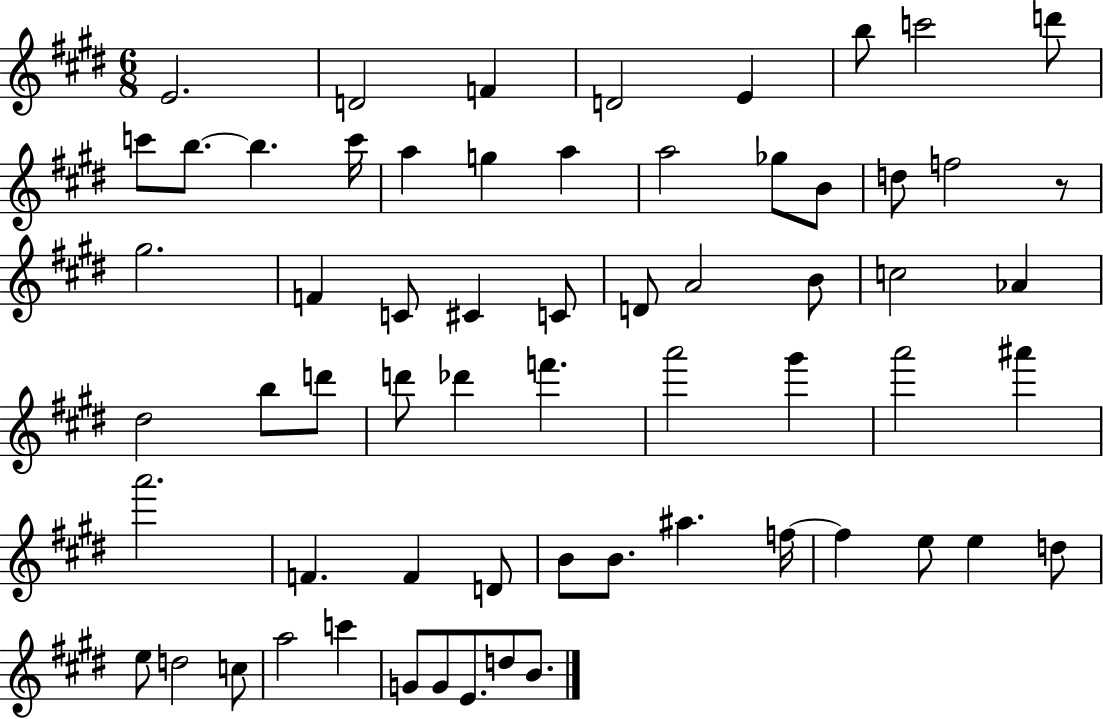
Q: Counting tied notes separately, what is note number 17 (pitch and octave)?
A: Gb5